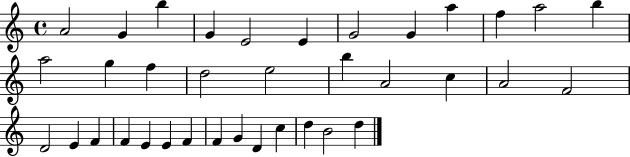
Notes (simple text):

A4/h G4/q B5/q G4/q E4/h E4/q G4/h G4/q A5/q F5/q A5/h B5/q A5/h G5/q F5/q D5/h E5/h B5/q A4/h C5/q A4/h F4/h D4/h E4/q F4/q F4/q E4/q E4/q F4/q F4/q G4/q D4/q C5/q D5/q B4/h D5/q